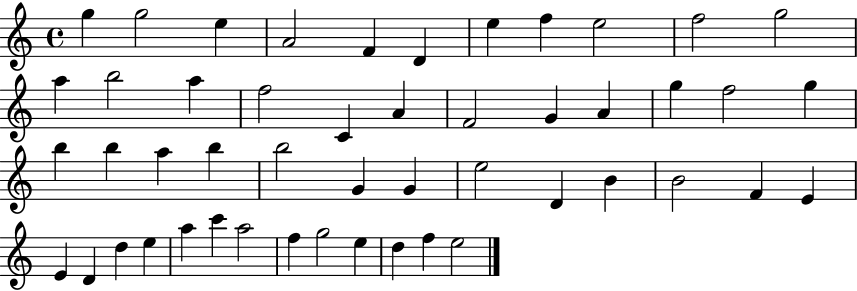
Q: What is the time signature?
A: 4/4